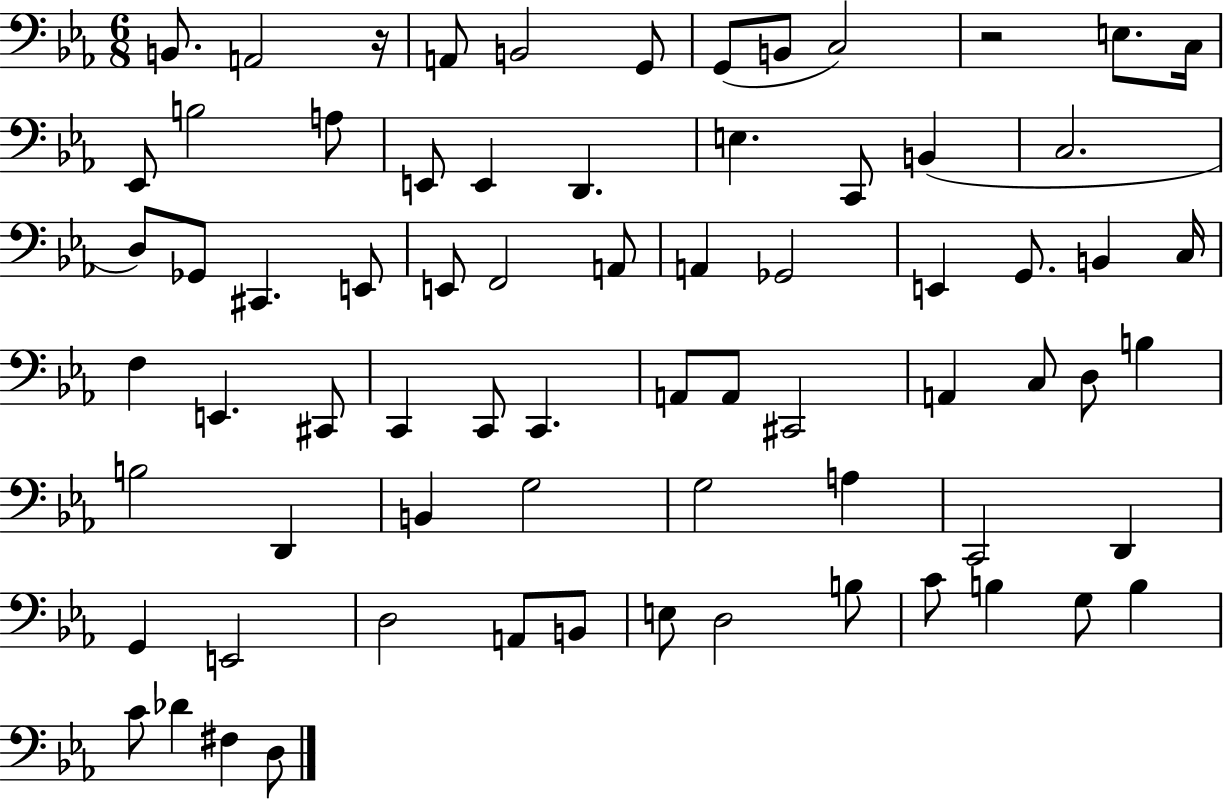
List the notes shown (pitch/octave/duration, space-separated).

B2/e. A2/h R/s A2/e B2/h G2/e G2/e B2/e C3/h R/h E3/e. C3/s Eb2/e B3/h A3/e E2/e E2/q D2/q. E3/q. C2/e B2/q C3/h. D3/e Gb2/e C#2/q. E2/e E2/e F2/h A2/e A2/q Gb2/h E2/q G2/e. B2/q C3/s F3/q E2/q. C#2/e C2/q C2/e C2/q. A2/e A2/e C#2/h A2/q C3/e D3/e B3/q B3/h D2/q B2/q G3/h G3/h A3/q C2/h D2/q G2/q E2/h D3/h A2/e B2/e E3/e D3/h B3/e C4/e B3/q G3/e B3/q C4/e Db4/q F#3/q D3/e